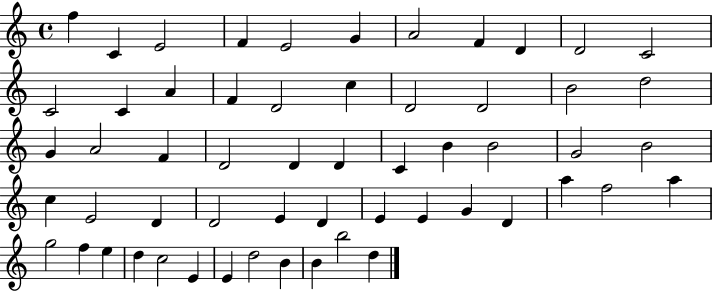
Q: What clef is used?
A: treble